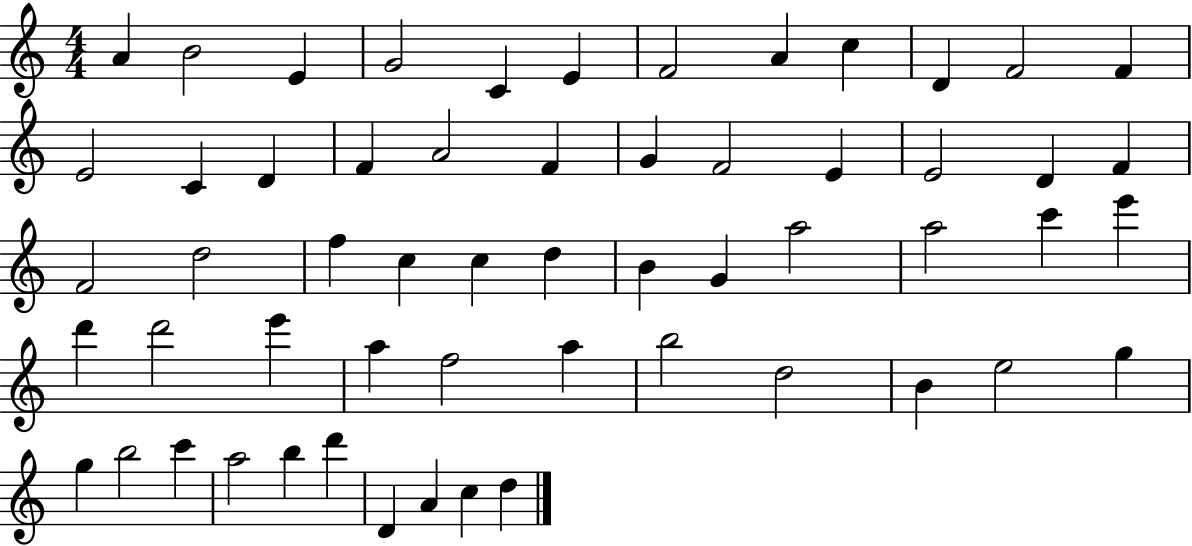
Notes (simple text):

A4/q B4/h E4/q G4/h C4/q E4/q F4/h A4/q C5/q D4/q F4/h F4/q E4/h C4/q D4/q F4/q A4/h F4/q G4/q F4/h E4/q E4/h D4/q F4/q F4/h D5/h F5/q C5/q C5/q D5/q B4/q G4/q A5/h A5/h C6/q E6/q D6/q D6/h E6/q A5/q F5/h A5/q B5/h D5/h B4/q E5/h G5/q G5/q B5/h C6/q A5/h B5/q D6/q D4/q A4/q C5/q D5/q